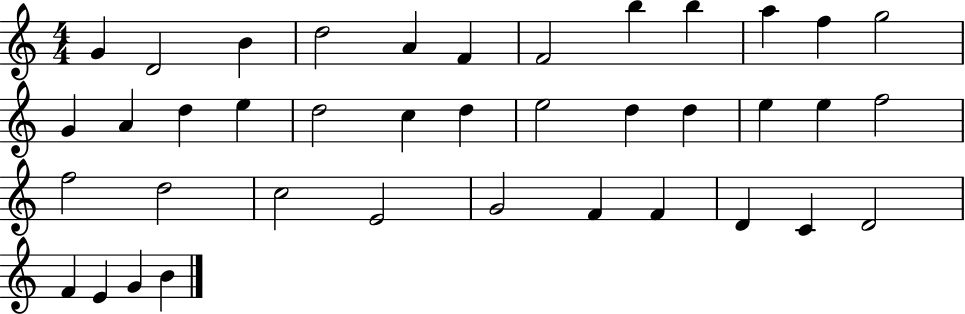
G4/q D4/h B4/q D5/h A4/q F4/q F4/h B5/q B5/q A5/q F5/q G5/h G4/q A4/q D5/q E5/q D5/h C5/q D5/q E5/h D5/q D5/q E5/q E5/q F5/h F5/h D5/h C5/h E4/h G4/h F4/q F4/q D4/q C4/q D4/h F4/q E4/q G4/q B4/q